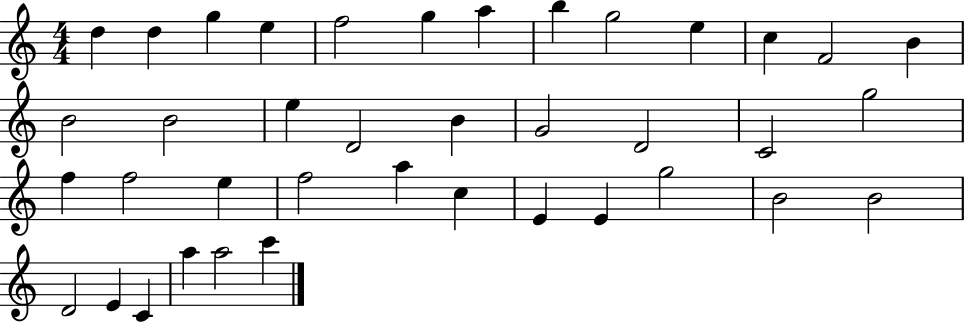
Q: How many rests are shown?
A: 0